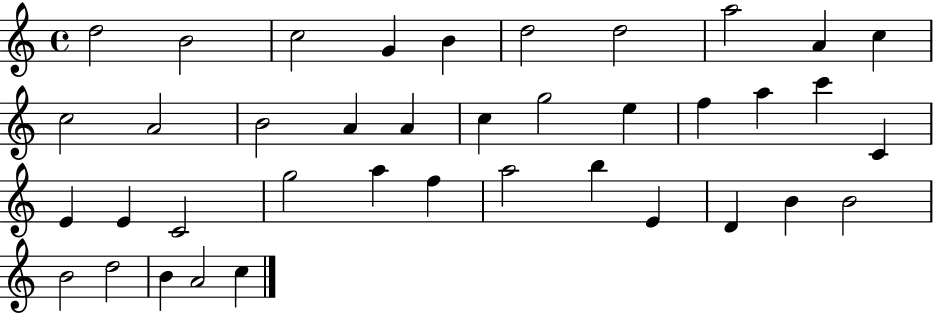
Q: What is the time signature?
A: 4/4